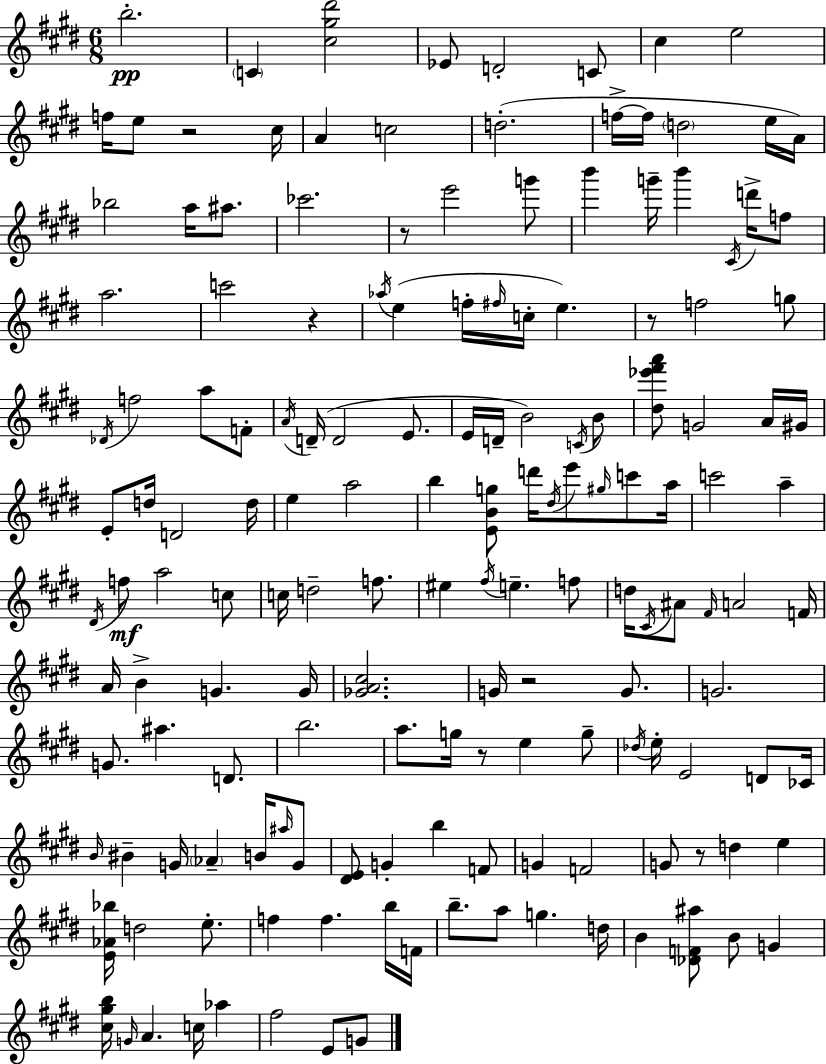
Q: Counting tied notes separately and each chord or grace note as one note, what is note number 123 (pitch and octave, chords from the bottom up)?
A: F4